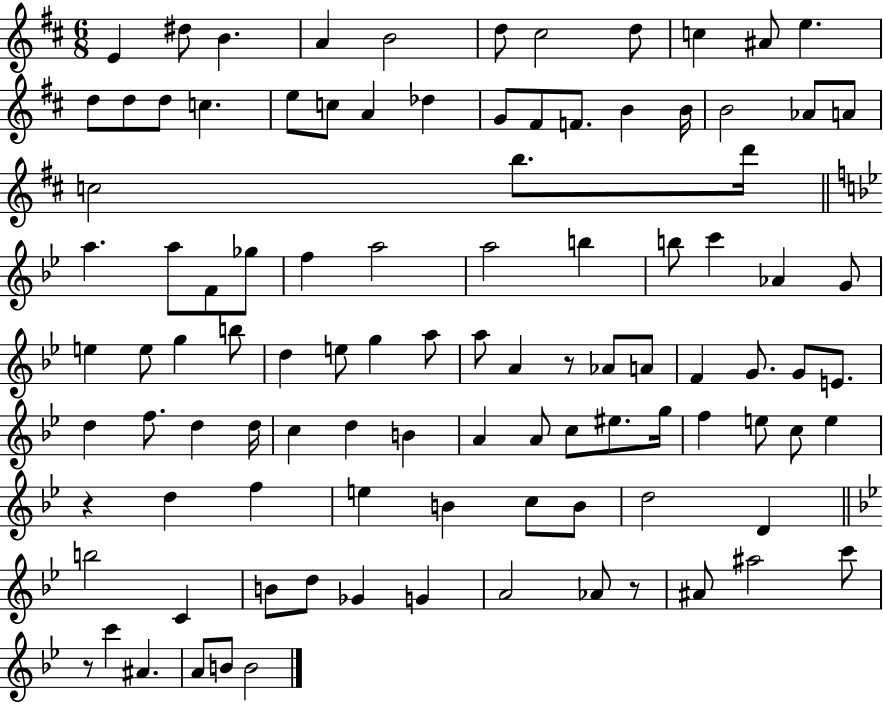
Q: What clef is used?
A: treble